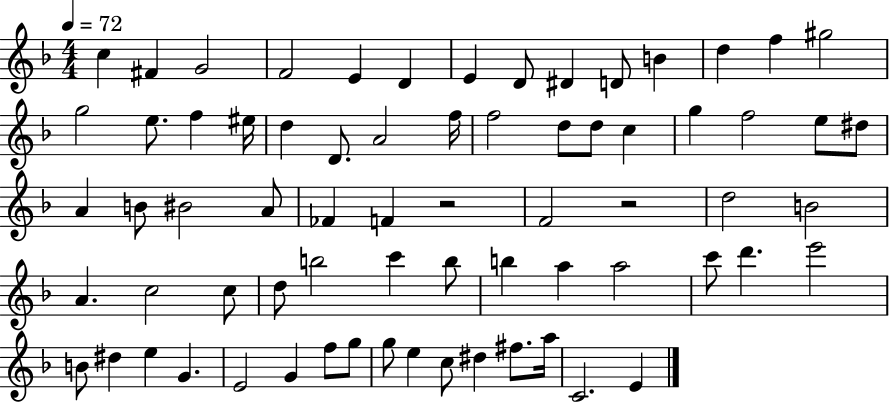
C5/q F#4/q G4/h F4/h E4/q D4/q E4/q D4/e D#4/q D4/e B4/q D5/q F5/q G#5/h G5/h E5/e. F5/q E#5/s D5/q D4/e. A4/h F5/s F5/h D5/e D5/e C5/q G5/q F5/h E5/e D#5/e A4/q B4/e B#4/h A4/e Fb4/q F4/q R/h F4/h R/h D5/h B4/h A4/q. C5/h C5/e D5/e B5/h C6/q B5/e B5/q A5/q A5/h C6/e D6/q. E6/h B4/e D#5/q E5/q G4/q. E4/h G4/q F5/e G5/e G5/e E5/q C5/e D#5/q F#5/e. A5/s C4/h. E4/q